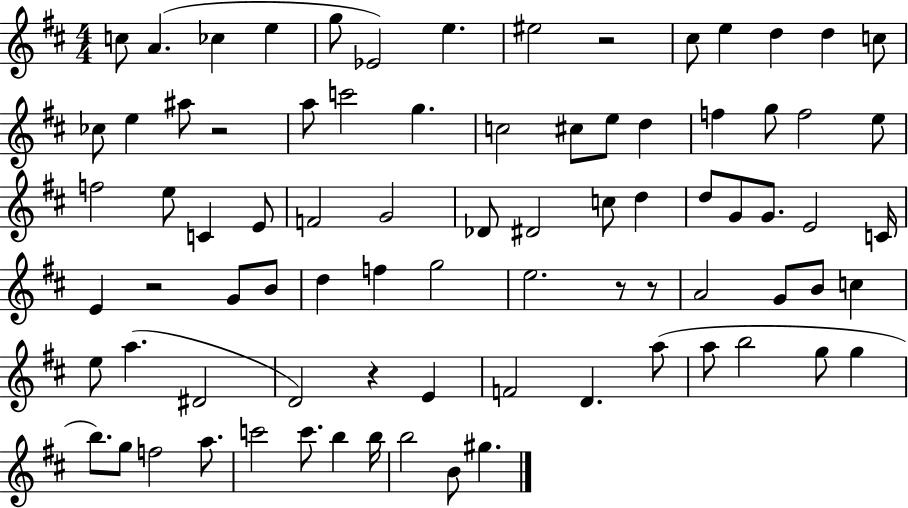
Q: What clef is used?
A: treble